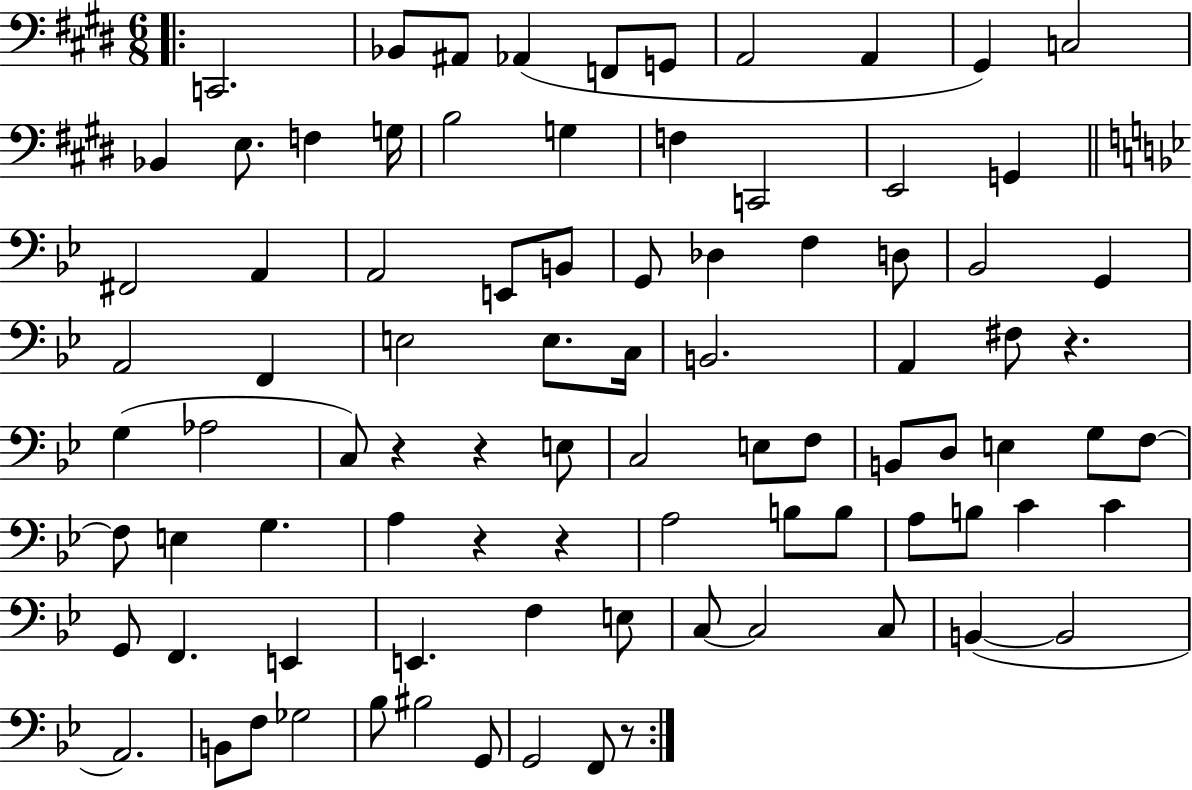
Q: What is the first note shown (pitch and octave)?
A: C2